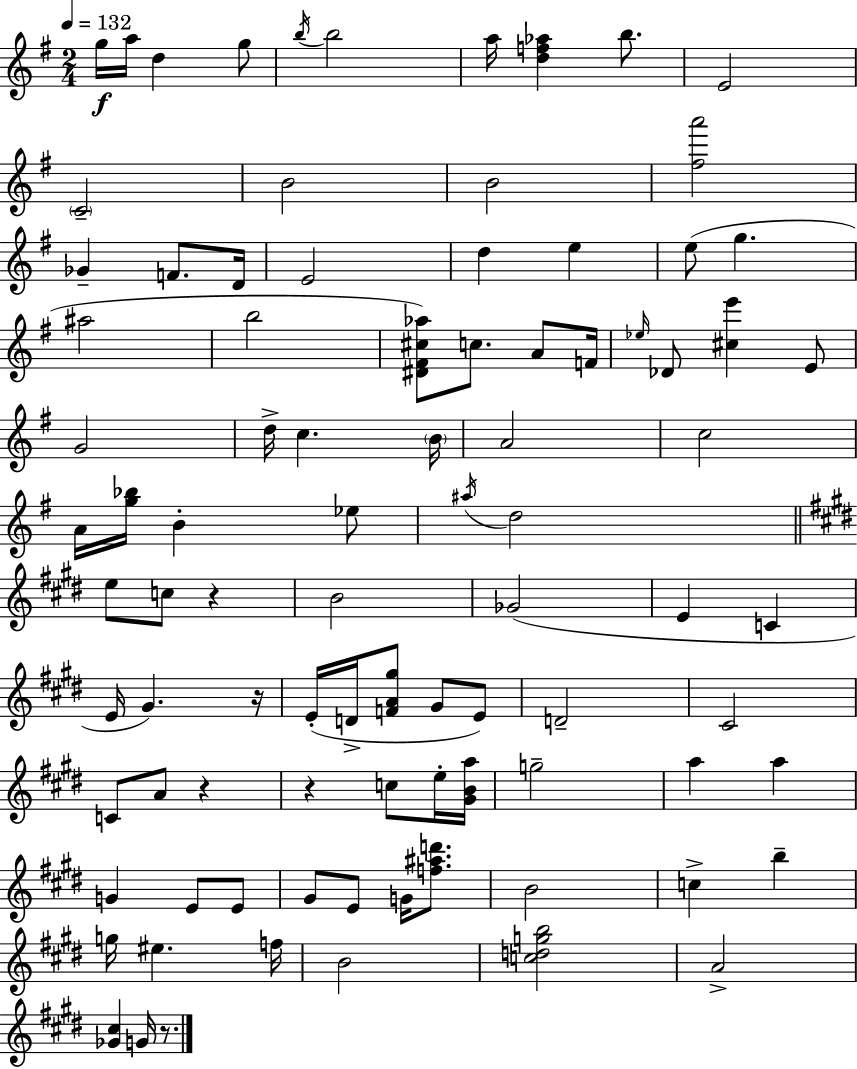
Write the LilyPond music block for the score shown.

{
  \clef treble
  \numericTimeSignature
  \time 2/4
  \key e \minor
  \tempo 4 = 132
  g''16\f a''16 d''4 g''8 | \acciaccatura { b''16 } b''2 | a''16 <d'' f'' aes''>4 b''8. | e'2 | \break \parenthesize c'2-- | b'2 | b'2 | <fis'' a'''>2 | \break ges'4-- f'8. d'16 | e'2 | d''4 e''4 | e''8( g''4. | \break ais''2 | b''2 | <dis' fis' cis'' aes''>8) c''8. a'8 f'16 | \grace { ees''16 } des'8 <cis'' e'''>4 e'8 | \break g'2 | d''16-> c''4. \parenthesize b'16 | a'2 | c''2 | \break a'16 <g'' bes''>16 b'4-. ees''8 | \acciaccatura { ais''16 } d''2 | \bar "||" \break \key e \major e''8 c''8 r4 | b'2 | ges'2( | e'4 c'4 | \break e'16 gis'4.) r16 | e'16-.( d'16-> <f' a' gis''>8 gis'8 e'8) | d'2-- | cis'2 | \break c'8 a'8 r4 | r4 c''8 e''16-. <gis' b' a''>16 | g''2-- | a''4 a''4 | \break g'4 e'8 e'8 | gis'8 e'8 g'16 <f'' ais'' d'''>8. | b'2 | c''4-> b''4-- | \break g''16 eis''4. f''16 | b'2 | <c'' d'' g'' b''>2 | a'2-> | \break <ges' cis''>4 g'16 r8. | \bar "|."
}